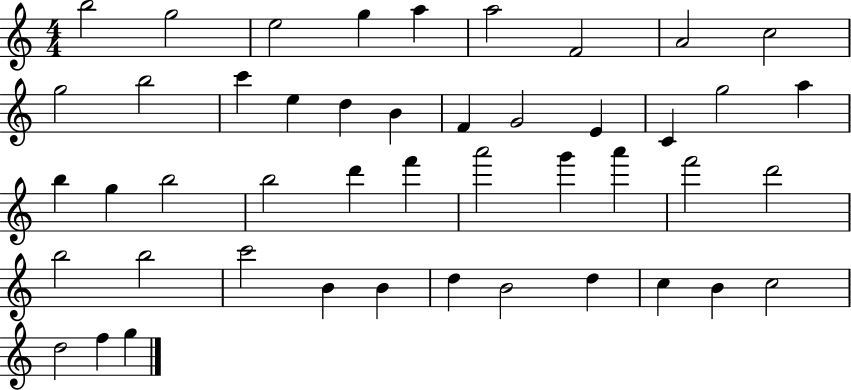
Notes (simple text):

B5/h G5/h E5/h G5/q A5/q A5/h F4/h A4/h C5/h G5/h B5/h C6/q E5/q D5/q B4/q F4/q G4/h E4/q C4/q G5/h A5/q B5/q G5/q B5/h B5/h D6/q F6/q A6/h G6/q A6/q F6/h D6/h B5/h B5/h C6/h B4/q B4/q D5/q B4/h D5/q C5/q B4/q C5/h D5/h F5/q G5/q